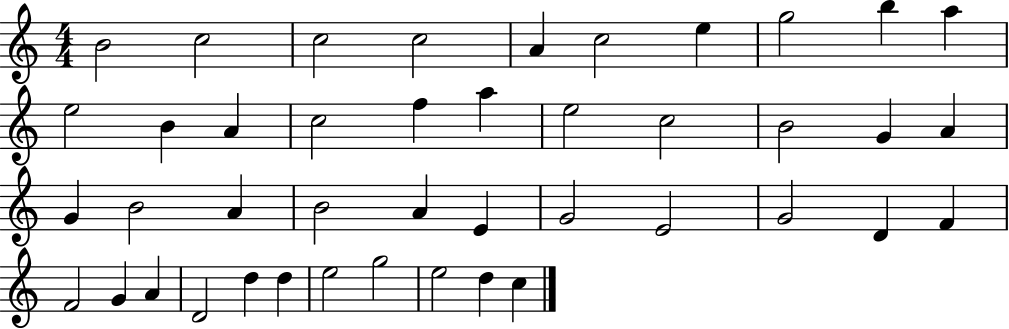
{
  \clef treble
  \numericTimeSignature
  \time 4/4
  \key c \major
  b'2 c''2 | c''2 c''2 | a'4 c''2 e''4 | g''2 b''4 a''4 | \break e''2 b'4 a'4 | c''2 f''4 a''4 | e''2 c''2 | b'2 g'4 a'4 | \break g'4 b'2 a'4 | b'2 a'4 e'4 | g'2 e'2 | g'2 d'4 f'4 | \break f'2 g'4 a'4 | d'2 d''4 d''4 | e''2 g''2 | e''2 d''4 c''4 | \break \bar "|."
}